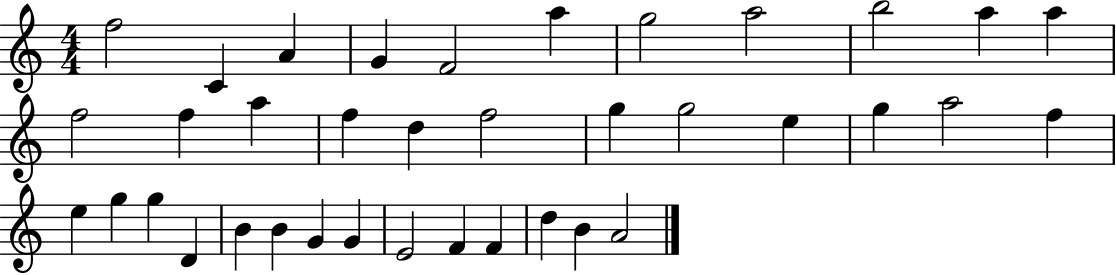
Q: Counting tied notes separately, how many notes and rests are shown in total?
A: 37